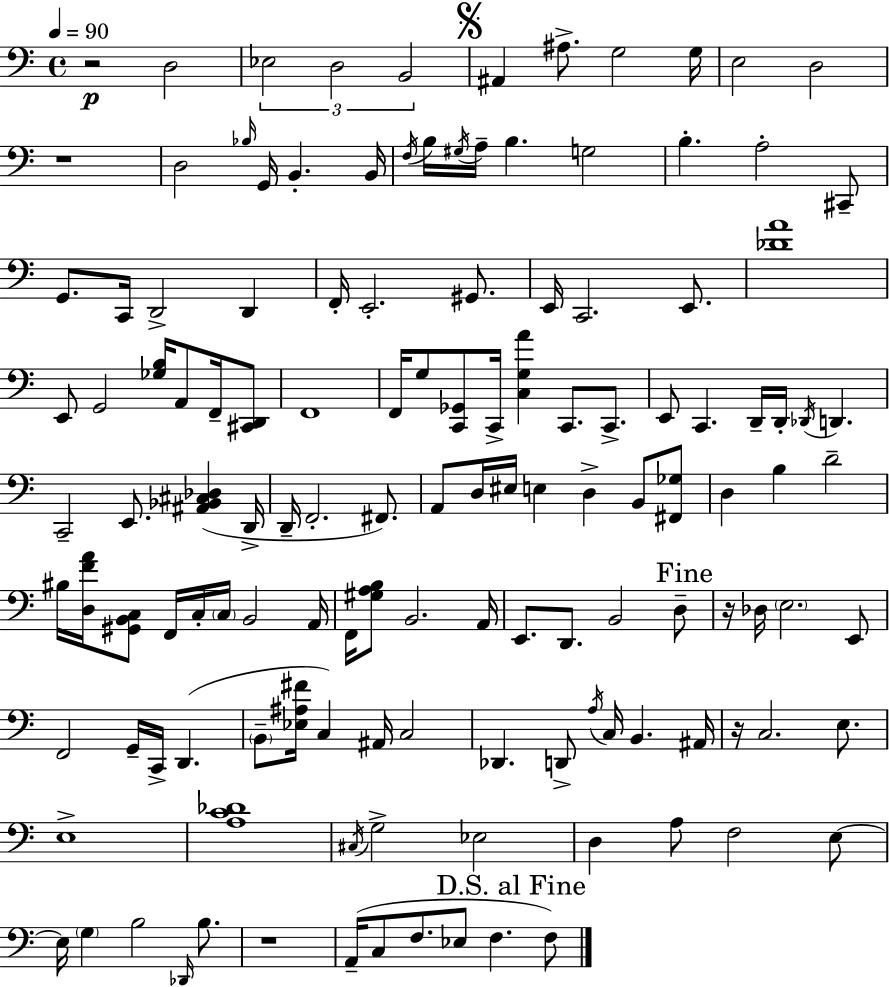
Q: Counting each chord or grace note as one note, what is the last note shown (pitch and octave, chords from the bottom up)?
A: F3